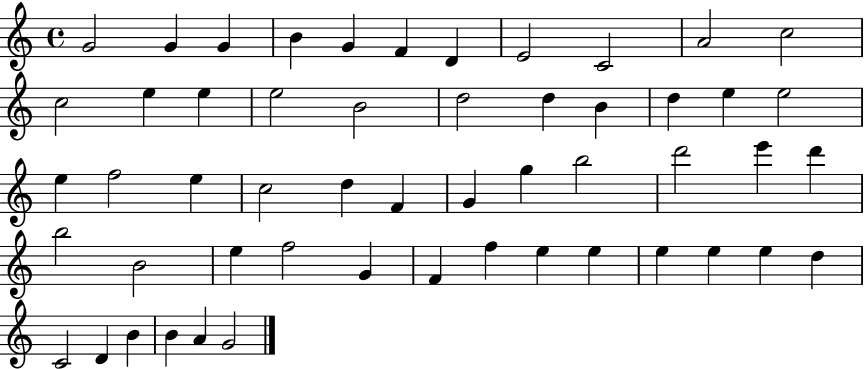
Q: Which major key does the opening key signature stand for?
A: C major